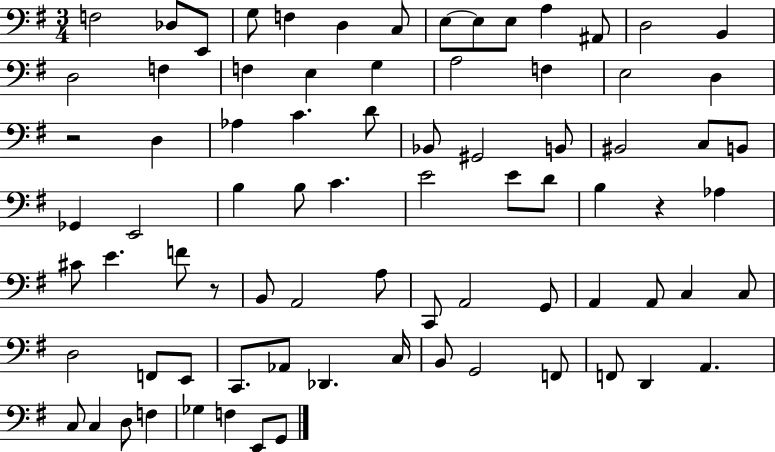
F3/h Db3/e E2/e G3/e F3/q D3/q C3/e E3/e E3/e E3/e A3/q A#2/e D3/h B2/q D3/h F3/q F3/q E3/q G3/q A3/h F3/q E3/h D3/q R/h D3/q Ab3/q C4/q. D4/e Bb2/e G#2/h B2/e B#2/h C3/e B2/e Gb2/q E2/h B3/q B3/e C4/q. E4/h E4/e D4/e B3/q R/q Ab3/q C#4/e E4/q. F4/e R/e B2/e A2/h A3/e C2/e A2/h G2/e A2/q A2/e C3/q C3/e D3/h F2/e E2/e C2/e. Ab2/e Db2/q. C3/s B2/e G2/h F2/e F2/e D2/q A2/q. C3/e C3/q D3/e F3/q Gb3/q F3/q E2/e G2/e